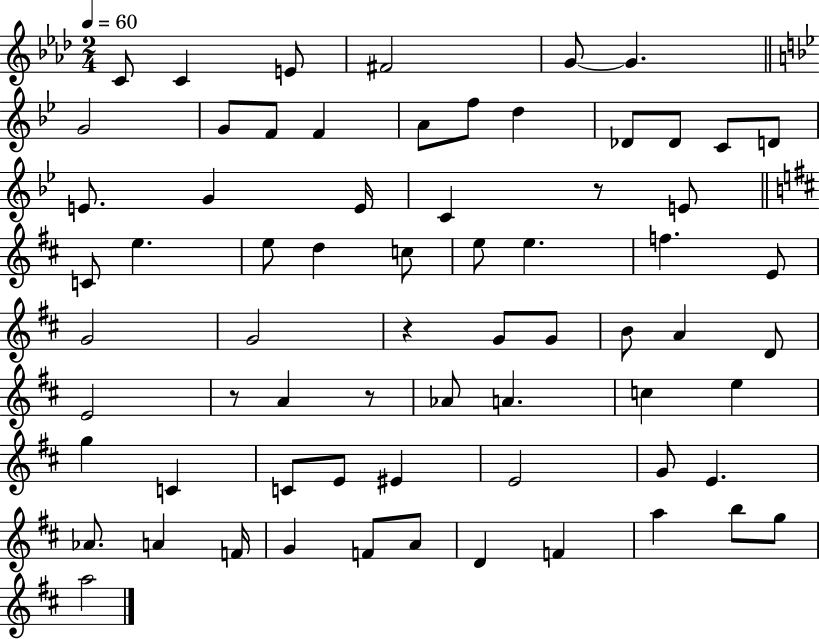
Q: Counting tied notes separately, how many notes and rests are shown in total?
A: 68